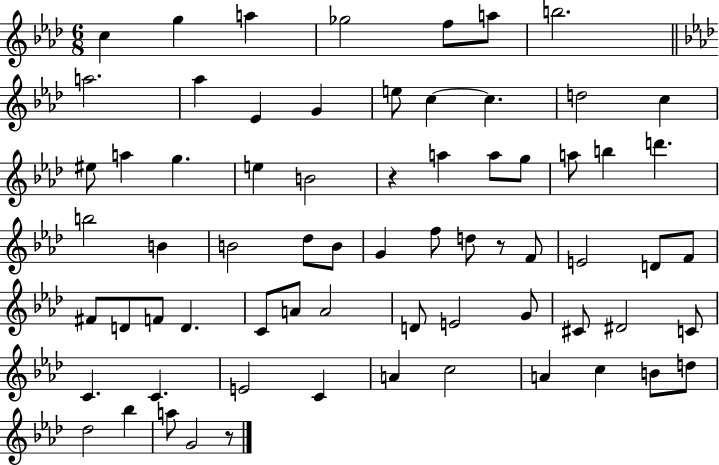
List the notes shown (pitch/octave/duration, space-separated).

C5/q G5/q A5/q Gb5/h F5/e A5/e B5/h. A5/h. Ab5/q Eb4/q G4/q E5/e C5/q C5/q. D5/h C5/q E#5/e A5/q G5/q. E5/q B4/h R/q A5/q A5/e G5/e A5/e B5/q D6/q. B5/h B4/q B4/h Db5/e B4/e G4/q F5/e D5/e R/e F4/e E4/h D4/e F4/e F#4/e D4/e F4/e D4/q. C4/e A4/e A4/h D4/e E4/h G4/e C#4/e D#4/h C4/e C4/q. C4/q. E4/h C4/q A4/q C5/h A4/q C5/q B4/e D5/e Db5/h Bb5/q A5/e G4/h R/e